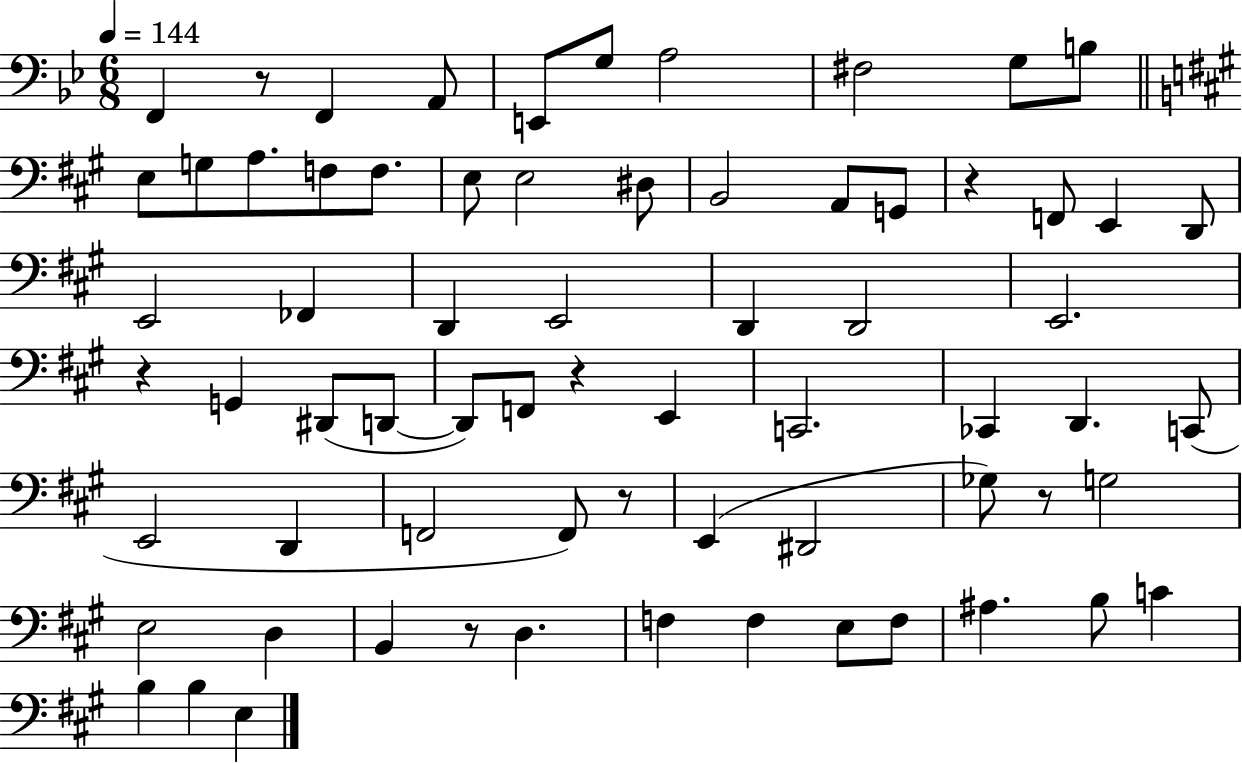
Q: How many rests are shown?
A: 7